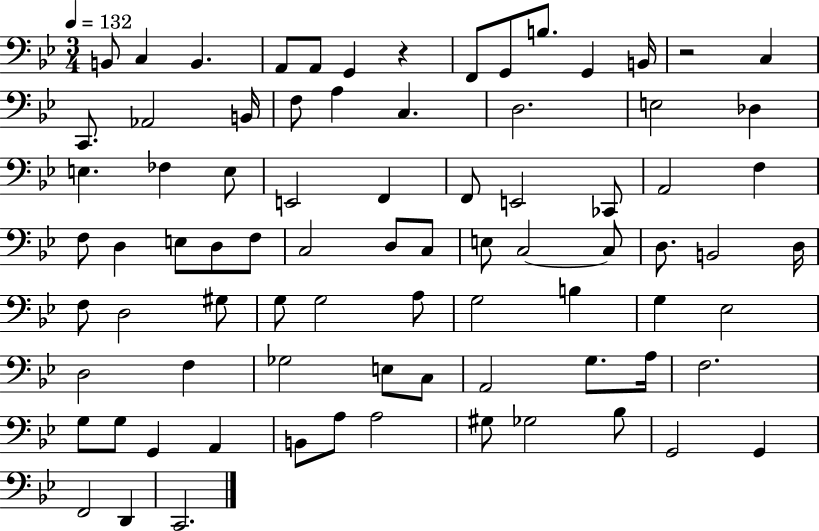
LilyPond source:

{
  \clef bass
  \numericTimeSignature
  \time 3/4
  \key bes \major
  \tempo 4 = 132
  b,8 c4 b,4. | a,8 a,8 g,4 r4 | f,8 g,8 b8. g,4 b,16 | r2 c4 | \break c,8. aes,2 b,16 | f8 a4 c4. | d2. | e2 des4 | \break e4. fes4 e8 | e,2 f,4 | f,8 e,2 ces,8 | a,2 f4 | \break f8 d4 e8 d8 f8 | c2 d8 c8 | e8 c2~ c8 | d8. b,2 d16 | \break f8 d2 gis8 | g8 g2 a8 | g2 b4 | g4 ees2 | \break d2 f4 | ges2 e8 c8 | a,2 g8. a16 | f2. | \break g8 g8 g,4 a,4 | b,8 a8 a2 | gis8 ges2 bes8 | g,2 g,4 | \break f,2 d,4 | c,2. | \bar "|."
}